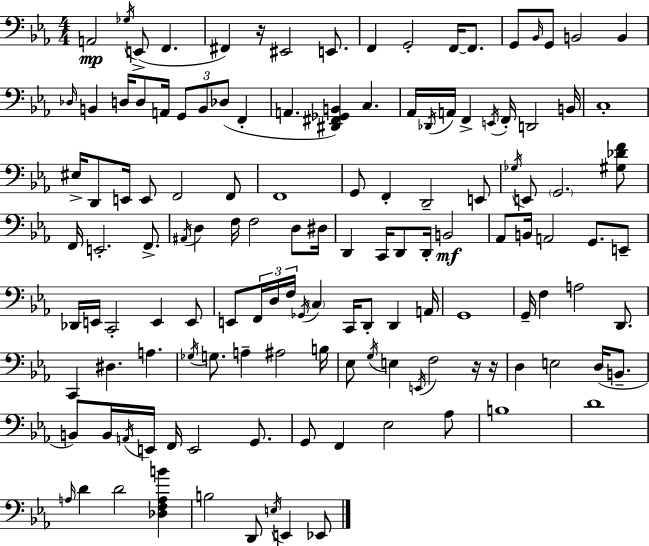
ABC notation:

X:1
T:
M:4/4
L:1/8
K:Cm clef=bass
!mp!=A,,4 {/_G,/2} (!accent!=E,, F,,3 | ^F,,2) z/2 ^E,,4 =E,,3/2 | F,,2 .G,,4 F,,/2- F,,3/2 | G,, {B,,/2} G,, =B,,4 =B,,2 |
{_D,/2} =B,,2 =D,/2 =D, =A,,/2 (3G,, =B,, (_D, .F,,2 | =A,,3 [^D,,^F,,_G,,=B,,]2) C,3 | A,,/2 {/_D,,/2} =A,,/2 !accent!F,,2 {/=E,,/2} .F,,/2 =D,,4 =B,,/2 | .C,8 |
!accent!^E,/2 D,, =E,,/2 =E,, F,,4 F,, | F,,8 | G,, .F,,2 !tenuto!D,,4 =E,, | {/_G,/2} =E,, =G,,6 [^G,_DF] |
F,,/2 .=E,,6 !accent!F,,3/2 | {/^A,,/2} D,2 F,/2 F,4 D, ^D,/2 | D,,2 C,,/2 D,, .D,,/2 !mf!=B,,4 | A,, =B,,/2 =A,,4 G,,3/2 !tenuto!=E,, |
_D,,/2 =E,,/2 .C,,4 =E,,2 =E,, | =E,, (3F,,/2 D,/2 F,/2 {/_G,,/2} C,2 C,,/2 .D,, D,,2 =A,,/2 | G,,8 | !tenuto!G,,/2 F,2 =A,4 D,,3/2 |
C,,2 ^D,3 =A,3 | {/_G,/2} =G,3/2 !tenuto!=A,2 ^A,4 =B,/2 | E, {/G,/2} =E,2 {/=E,,/2} F,4 z/2 z/2 | D,2 =E,4 (D,/2 !tenuto!=B,,3/2 |
=B,,) =B,,/2 {/=A,,/2} =E,,/2 F,,/2 =E,,4 G,,3/2 | G,, F,,2 E,4 A, | =B,8 | D8 |
{=A,/2} D2 D4 [_D,F,=A,=B]2 | =B,4 D,, {/=E,/2} =E,,2 _E,, |]